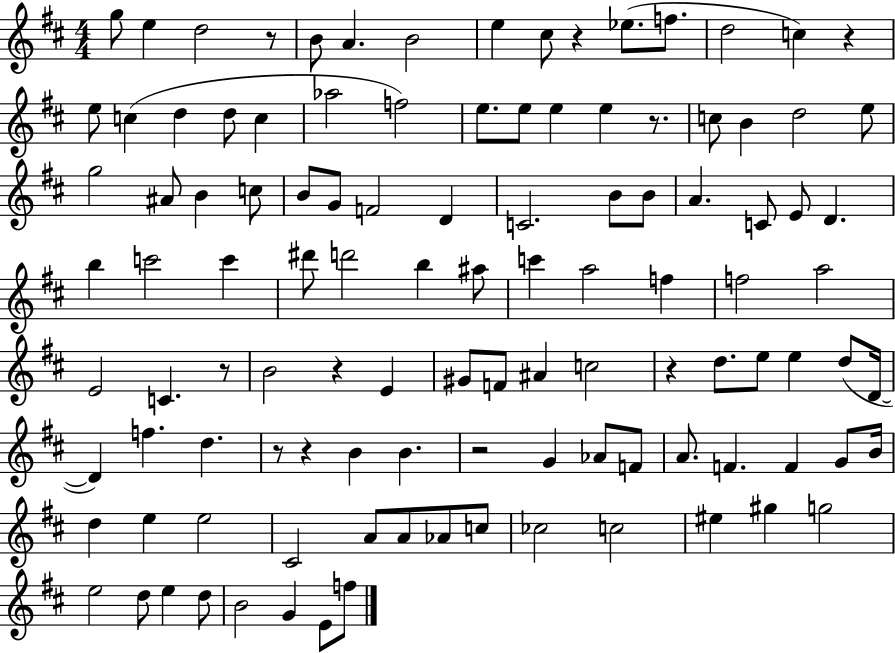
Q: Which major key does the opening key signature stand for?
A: D major